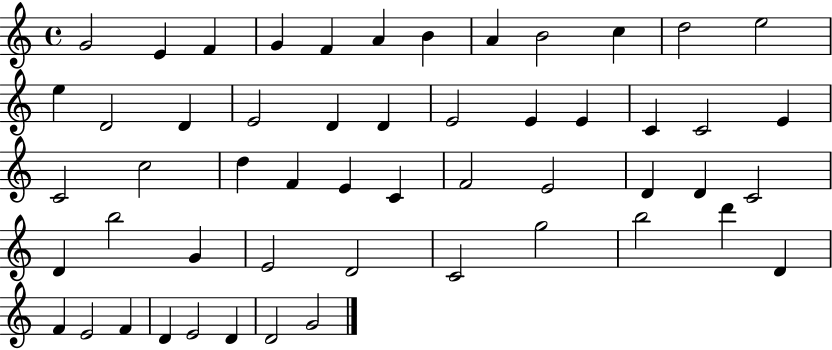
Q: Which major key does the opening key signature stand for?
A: C major